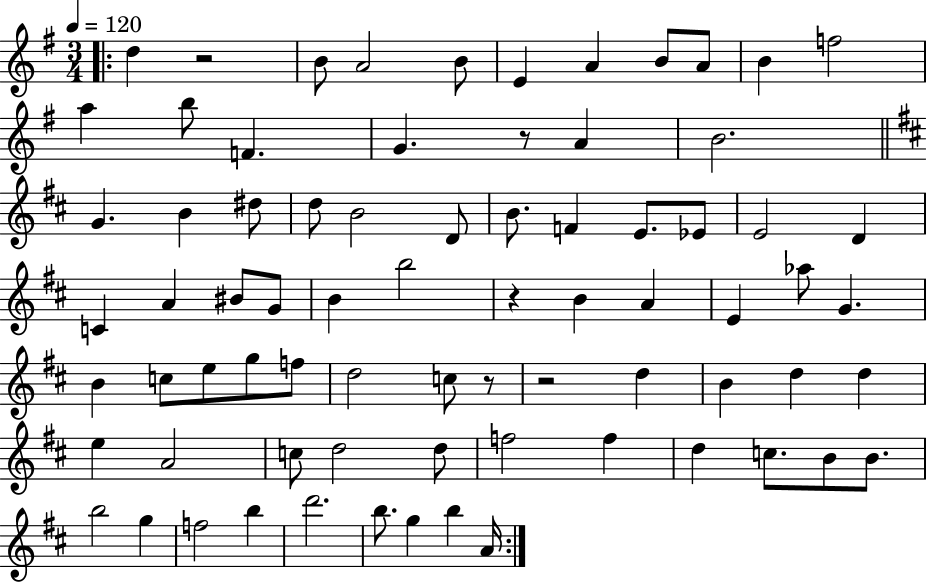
{
  \clef treble
  \numericTimeSignature
  \time 3/4
  \key g \major
  \tempo 4 = 120
  \repeat volta 2 { \bar ".|:" d''4 r2 | b'8 a'2 b'8 | e'4 a'4 b'8 a'8 | b'4 f''2 | \break a''4 b''8 f'4. | g'4. r8 a'4 | b'2. | \bar "||" \break \key d \major g'4. b'4 dis''8 | d''8 b'2 d'8 | b'8. f'4 e'8. ees'8 | e'2 d'4 | \break c'4 a'4 bis'8 g'8 | b'4 b''2 | r4 b'4 a'4 | e'4 aes''8 g'4. | \break b'4 c''8 e''8 g''8 f''8 | d''2 c''8 r8 | r2 d''4 | b'4 d''4 d''4 | \break e''4 a'2 | c''8 d''2 d''8 | f''2 f''4 | d''4 c''8. b'8 b'8. | \break b''2 g''4 | f''2 b''4 | d'''2. | b''8. g''4 b''4 a'16 | \break }
}